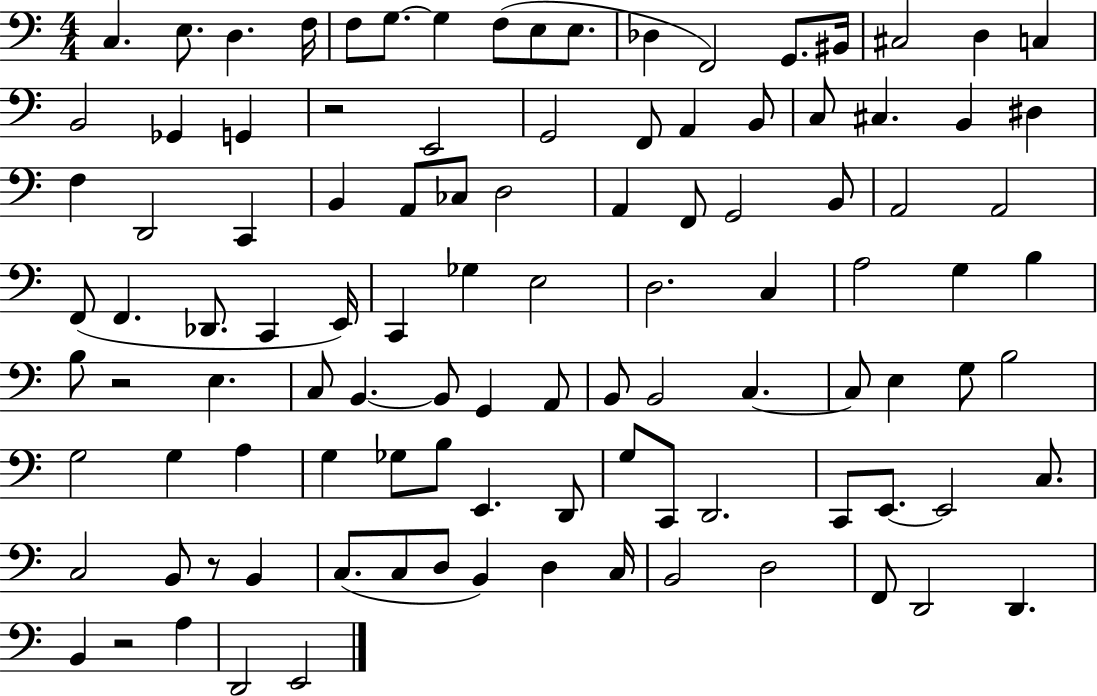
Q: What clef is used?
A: bass